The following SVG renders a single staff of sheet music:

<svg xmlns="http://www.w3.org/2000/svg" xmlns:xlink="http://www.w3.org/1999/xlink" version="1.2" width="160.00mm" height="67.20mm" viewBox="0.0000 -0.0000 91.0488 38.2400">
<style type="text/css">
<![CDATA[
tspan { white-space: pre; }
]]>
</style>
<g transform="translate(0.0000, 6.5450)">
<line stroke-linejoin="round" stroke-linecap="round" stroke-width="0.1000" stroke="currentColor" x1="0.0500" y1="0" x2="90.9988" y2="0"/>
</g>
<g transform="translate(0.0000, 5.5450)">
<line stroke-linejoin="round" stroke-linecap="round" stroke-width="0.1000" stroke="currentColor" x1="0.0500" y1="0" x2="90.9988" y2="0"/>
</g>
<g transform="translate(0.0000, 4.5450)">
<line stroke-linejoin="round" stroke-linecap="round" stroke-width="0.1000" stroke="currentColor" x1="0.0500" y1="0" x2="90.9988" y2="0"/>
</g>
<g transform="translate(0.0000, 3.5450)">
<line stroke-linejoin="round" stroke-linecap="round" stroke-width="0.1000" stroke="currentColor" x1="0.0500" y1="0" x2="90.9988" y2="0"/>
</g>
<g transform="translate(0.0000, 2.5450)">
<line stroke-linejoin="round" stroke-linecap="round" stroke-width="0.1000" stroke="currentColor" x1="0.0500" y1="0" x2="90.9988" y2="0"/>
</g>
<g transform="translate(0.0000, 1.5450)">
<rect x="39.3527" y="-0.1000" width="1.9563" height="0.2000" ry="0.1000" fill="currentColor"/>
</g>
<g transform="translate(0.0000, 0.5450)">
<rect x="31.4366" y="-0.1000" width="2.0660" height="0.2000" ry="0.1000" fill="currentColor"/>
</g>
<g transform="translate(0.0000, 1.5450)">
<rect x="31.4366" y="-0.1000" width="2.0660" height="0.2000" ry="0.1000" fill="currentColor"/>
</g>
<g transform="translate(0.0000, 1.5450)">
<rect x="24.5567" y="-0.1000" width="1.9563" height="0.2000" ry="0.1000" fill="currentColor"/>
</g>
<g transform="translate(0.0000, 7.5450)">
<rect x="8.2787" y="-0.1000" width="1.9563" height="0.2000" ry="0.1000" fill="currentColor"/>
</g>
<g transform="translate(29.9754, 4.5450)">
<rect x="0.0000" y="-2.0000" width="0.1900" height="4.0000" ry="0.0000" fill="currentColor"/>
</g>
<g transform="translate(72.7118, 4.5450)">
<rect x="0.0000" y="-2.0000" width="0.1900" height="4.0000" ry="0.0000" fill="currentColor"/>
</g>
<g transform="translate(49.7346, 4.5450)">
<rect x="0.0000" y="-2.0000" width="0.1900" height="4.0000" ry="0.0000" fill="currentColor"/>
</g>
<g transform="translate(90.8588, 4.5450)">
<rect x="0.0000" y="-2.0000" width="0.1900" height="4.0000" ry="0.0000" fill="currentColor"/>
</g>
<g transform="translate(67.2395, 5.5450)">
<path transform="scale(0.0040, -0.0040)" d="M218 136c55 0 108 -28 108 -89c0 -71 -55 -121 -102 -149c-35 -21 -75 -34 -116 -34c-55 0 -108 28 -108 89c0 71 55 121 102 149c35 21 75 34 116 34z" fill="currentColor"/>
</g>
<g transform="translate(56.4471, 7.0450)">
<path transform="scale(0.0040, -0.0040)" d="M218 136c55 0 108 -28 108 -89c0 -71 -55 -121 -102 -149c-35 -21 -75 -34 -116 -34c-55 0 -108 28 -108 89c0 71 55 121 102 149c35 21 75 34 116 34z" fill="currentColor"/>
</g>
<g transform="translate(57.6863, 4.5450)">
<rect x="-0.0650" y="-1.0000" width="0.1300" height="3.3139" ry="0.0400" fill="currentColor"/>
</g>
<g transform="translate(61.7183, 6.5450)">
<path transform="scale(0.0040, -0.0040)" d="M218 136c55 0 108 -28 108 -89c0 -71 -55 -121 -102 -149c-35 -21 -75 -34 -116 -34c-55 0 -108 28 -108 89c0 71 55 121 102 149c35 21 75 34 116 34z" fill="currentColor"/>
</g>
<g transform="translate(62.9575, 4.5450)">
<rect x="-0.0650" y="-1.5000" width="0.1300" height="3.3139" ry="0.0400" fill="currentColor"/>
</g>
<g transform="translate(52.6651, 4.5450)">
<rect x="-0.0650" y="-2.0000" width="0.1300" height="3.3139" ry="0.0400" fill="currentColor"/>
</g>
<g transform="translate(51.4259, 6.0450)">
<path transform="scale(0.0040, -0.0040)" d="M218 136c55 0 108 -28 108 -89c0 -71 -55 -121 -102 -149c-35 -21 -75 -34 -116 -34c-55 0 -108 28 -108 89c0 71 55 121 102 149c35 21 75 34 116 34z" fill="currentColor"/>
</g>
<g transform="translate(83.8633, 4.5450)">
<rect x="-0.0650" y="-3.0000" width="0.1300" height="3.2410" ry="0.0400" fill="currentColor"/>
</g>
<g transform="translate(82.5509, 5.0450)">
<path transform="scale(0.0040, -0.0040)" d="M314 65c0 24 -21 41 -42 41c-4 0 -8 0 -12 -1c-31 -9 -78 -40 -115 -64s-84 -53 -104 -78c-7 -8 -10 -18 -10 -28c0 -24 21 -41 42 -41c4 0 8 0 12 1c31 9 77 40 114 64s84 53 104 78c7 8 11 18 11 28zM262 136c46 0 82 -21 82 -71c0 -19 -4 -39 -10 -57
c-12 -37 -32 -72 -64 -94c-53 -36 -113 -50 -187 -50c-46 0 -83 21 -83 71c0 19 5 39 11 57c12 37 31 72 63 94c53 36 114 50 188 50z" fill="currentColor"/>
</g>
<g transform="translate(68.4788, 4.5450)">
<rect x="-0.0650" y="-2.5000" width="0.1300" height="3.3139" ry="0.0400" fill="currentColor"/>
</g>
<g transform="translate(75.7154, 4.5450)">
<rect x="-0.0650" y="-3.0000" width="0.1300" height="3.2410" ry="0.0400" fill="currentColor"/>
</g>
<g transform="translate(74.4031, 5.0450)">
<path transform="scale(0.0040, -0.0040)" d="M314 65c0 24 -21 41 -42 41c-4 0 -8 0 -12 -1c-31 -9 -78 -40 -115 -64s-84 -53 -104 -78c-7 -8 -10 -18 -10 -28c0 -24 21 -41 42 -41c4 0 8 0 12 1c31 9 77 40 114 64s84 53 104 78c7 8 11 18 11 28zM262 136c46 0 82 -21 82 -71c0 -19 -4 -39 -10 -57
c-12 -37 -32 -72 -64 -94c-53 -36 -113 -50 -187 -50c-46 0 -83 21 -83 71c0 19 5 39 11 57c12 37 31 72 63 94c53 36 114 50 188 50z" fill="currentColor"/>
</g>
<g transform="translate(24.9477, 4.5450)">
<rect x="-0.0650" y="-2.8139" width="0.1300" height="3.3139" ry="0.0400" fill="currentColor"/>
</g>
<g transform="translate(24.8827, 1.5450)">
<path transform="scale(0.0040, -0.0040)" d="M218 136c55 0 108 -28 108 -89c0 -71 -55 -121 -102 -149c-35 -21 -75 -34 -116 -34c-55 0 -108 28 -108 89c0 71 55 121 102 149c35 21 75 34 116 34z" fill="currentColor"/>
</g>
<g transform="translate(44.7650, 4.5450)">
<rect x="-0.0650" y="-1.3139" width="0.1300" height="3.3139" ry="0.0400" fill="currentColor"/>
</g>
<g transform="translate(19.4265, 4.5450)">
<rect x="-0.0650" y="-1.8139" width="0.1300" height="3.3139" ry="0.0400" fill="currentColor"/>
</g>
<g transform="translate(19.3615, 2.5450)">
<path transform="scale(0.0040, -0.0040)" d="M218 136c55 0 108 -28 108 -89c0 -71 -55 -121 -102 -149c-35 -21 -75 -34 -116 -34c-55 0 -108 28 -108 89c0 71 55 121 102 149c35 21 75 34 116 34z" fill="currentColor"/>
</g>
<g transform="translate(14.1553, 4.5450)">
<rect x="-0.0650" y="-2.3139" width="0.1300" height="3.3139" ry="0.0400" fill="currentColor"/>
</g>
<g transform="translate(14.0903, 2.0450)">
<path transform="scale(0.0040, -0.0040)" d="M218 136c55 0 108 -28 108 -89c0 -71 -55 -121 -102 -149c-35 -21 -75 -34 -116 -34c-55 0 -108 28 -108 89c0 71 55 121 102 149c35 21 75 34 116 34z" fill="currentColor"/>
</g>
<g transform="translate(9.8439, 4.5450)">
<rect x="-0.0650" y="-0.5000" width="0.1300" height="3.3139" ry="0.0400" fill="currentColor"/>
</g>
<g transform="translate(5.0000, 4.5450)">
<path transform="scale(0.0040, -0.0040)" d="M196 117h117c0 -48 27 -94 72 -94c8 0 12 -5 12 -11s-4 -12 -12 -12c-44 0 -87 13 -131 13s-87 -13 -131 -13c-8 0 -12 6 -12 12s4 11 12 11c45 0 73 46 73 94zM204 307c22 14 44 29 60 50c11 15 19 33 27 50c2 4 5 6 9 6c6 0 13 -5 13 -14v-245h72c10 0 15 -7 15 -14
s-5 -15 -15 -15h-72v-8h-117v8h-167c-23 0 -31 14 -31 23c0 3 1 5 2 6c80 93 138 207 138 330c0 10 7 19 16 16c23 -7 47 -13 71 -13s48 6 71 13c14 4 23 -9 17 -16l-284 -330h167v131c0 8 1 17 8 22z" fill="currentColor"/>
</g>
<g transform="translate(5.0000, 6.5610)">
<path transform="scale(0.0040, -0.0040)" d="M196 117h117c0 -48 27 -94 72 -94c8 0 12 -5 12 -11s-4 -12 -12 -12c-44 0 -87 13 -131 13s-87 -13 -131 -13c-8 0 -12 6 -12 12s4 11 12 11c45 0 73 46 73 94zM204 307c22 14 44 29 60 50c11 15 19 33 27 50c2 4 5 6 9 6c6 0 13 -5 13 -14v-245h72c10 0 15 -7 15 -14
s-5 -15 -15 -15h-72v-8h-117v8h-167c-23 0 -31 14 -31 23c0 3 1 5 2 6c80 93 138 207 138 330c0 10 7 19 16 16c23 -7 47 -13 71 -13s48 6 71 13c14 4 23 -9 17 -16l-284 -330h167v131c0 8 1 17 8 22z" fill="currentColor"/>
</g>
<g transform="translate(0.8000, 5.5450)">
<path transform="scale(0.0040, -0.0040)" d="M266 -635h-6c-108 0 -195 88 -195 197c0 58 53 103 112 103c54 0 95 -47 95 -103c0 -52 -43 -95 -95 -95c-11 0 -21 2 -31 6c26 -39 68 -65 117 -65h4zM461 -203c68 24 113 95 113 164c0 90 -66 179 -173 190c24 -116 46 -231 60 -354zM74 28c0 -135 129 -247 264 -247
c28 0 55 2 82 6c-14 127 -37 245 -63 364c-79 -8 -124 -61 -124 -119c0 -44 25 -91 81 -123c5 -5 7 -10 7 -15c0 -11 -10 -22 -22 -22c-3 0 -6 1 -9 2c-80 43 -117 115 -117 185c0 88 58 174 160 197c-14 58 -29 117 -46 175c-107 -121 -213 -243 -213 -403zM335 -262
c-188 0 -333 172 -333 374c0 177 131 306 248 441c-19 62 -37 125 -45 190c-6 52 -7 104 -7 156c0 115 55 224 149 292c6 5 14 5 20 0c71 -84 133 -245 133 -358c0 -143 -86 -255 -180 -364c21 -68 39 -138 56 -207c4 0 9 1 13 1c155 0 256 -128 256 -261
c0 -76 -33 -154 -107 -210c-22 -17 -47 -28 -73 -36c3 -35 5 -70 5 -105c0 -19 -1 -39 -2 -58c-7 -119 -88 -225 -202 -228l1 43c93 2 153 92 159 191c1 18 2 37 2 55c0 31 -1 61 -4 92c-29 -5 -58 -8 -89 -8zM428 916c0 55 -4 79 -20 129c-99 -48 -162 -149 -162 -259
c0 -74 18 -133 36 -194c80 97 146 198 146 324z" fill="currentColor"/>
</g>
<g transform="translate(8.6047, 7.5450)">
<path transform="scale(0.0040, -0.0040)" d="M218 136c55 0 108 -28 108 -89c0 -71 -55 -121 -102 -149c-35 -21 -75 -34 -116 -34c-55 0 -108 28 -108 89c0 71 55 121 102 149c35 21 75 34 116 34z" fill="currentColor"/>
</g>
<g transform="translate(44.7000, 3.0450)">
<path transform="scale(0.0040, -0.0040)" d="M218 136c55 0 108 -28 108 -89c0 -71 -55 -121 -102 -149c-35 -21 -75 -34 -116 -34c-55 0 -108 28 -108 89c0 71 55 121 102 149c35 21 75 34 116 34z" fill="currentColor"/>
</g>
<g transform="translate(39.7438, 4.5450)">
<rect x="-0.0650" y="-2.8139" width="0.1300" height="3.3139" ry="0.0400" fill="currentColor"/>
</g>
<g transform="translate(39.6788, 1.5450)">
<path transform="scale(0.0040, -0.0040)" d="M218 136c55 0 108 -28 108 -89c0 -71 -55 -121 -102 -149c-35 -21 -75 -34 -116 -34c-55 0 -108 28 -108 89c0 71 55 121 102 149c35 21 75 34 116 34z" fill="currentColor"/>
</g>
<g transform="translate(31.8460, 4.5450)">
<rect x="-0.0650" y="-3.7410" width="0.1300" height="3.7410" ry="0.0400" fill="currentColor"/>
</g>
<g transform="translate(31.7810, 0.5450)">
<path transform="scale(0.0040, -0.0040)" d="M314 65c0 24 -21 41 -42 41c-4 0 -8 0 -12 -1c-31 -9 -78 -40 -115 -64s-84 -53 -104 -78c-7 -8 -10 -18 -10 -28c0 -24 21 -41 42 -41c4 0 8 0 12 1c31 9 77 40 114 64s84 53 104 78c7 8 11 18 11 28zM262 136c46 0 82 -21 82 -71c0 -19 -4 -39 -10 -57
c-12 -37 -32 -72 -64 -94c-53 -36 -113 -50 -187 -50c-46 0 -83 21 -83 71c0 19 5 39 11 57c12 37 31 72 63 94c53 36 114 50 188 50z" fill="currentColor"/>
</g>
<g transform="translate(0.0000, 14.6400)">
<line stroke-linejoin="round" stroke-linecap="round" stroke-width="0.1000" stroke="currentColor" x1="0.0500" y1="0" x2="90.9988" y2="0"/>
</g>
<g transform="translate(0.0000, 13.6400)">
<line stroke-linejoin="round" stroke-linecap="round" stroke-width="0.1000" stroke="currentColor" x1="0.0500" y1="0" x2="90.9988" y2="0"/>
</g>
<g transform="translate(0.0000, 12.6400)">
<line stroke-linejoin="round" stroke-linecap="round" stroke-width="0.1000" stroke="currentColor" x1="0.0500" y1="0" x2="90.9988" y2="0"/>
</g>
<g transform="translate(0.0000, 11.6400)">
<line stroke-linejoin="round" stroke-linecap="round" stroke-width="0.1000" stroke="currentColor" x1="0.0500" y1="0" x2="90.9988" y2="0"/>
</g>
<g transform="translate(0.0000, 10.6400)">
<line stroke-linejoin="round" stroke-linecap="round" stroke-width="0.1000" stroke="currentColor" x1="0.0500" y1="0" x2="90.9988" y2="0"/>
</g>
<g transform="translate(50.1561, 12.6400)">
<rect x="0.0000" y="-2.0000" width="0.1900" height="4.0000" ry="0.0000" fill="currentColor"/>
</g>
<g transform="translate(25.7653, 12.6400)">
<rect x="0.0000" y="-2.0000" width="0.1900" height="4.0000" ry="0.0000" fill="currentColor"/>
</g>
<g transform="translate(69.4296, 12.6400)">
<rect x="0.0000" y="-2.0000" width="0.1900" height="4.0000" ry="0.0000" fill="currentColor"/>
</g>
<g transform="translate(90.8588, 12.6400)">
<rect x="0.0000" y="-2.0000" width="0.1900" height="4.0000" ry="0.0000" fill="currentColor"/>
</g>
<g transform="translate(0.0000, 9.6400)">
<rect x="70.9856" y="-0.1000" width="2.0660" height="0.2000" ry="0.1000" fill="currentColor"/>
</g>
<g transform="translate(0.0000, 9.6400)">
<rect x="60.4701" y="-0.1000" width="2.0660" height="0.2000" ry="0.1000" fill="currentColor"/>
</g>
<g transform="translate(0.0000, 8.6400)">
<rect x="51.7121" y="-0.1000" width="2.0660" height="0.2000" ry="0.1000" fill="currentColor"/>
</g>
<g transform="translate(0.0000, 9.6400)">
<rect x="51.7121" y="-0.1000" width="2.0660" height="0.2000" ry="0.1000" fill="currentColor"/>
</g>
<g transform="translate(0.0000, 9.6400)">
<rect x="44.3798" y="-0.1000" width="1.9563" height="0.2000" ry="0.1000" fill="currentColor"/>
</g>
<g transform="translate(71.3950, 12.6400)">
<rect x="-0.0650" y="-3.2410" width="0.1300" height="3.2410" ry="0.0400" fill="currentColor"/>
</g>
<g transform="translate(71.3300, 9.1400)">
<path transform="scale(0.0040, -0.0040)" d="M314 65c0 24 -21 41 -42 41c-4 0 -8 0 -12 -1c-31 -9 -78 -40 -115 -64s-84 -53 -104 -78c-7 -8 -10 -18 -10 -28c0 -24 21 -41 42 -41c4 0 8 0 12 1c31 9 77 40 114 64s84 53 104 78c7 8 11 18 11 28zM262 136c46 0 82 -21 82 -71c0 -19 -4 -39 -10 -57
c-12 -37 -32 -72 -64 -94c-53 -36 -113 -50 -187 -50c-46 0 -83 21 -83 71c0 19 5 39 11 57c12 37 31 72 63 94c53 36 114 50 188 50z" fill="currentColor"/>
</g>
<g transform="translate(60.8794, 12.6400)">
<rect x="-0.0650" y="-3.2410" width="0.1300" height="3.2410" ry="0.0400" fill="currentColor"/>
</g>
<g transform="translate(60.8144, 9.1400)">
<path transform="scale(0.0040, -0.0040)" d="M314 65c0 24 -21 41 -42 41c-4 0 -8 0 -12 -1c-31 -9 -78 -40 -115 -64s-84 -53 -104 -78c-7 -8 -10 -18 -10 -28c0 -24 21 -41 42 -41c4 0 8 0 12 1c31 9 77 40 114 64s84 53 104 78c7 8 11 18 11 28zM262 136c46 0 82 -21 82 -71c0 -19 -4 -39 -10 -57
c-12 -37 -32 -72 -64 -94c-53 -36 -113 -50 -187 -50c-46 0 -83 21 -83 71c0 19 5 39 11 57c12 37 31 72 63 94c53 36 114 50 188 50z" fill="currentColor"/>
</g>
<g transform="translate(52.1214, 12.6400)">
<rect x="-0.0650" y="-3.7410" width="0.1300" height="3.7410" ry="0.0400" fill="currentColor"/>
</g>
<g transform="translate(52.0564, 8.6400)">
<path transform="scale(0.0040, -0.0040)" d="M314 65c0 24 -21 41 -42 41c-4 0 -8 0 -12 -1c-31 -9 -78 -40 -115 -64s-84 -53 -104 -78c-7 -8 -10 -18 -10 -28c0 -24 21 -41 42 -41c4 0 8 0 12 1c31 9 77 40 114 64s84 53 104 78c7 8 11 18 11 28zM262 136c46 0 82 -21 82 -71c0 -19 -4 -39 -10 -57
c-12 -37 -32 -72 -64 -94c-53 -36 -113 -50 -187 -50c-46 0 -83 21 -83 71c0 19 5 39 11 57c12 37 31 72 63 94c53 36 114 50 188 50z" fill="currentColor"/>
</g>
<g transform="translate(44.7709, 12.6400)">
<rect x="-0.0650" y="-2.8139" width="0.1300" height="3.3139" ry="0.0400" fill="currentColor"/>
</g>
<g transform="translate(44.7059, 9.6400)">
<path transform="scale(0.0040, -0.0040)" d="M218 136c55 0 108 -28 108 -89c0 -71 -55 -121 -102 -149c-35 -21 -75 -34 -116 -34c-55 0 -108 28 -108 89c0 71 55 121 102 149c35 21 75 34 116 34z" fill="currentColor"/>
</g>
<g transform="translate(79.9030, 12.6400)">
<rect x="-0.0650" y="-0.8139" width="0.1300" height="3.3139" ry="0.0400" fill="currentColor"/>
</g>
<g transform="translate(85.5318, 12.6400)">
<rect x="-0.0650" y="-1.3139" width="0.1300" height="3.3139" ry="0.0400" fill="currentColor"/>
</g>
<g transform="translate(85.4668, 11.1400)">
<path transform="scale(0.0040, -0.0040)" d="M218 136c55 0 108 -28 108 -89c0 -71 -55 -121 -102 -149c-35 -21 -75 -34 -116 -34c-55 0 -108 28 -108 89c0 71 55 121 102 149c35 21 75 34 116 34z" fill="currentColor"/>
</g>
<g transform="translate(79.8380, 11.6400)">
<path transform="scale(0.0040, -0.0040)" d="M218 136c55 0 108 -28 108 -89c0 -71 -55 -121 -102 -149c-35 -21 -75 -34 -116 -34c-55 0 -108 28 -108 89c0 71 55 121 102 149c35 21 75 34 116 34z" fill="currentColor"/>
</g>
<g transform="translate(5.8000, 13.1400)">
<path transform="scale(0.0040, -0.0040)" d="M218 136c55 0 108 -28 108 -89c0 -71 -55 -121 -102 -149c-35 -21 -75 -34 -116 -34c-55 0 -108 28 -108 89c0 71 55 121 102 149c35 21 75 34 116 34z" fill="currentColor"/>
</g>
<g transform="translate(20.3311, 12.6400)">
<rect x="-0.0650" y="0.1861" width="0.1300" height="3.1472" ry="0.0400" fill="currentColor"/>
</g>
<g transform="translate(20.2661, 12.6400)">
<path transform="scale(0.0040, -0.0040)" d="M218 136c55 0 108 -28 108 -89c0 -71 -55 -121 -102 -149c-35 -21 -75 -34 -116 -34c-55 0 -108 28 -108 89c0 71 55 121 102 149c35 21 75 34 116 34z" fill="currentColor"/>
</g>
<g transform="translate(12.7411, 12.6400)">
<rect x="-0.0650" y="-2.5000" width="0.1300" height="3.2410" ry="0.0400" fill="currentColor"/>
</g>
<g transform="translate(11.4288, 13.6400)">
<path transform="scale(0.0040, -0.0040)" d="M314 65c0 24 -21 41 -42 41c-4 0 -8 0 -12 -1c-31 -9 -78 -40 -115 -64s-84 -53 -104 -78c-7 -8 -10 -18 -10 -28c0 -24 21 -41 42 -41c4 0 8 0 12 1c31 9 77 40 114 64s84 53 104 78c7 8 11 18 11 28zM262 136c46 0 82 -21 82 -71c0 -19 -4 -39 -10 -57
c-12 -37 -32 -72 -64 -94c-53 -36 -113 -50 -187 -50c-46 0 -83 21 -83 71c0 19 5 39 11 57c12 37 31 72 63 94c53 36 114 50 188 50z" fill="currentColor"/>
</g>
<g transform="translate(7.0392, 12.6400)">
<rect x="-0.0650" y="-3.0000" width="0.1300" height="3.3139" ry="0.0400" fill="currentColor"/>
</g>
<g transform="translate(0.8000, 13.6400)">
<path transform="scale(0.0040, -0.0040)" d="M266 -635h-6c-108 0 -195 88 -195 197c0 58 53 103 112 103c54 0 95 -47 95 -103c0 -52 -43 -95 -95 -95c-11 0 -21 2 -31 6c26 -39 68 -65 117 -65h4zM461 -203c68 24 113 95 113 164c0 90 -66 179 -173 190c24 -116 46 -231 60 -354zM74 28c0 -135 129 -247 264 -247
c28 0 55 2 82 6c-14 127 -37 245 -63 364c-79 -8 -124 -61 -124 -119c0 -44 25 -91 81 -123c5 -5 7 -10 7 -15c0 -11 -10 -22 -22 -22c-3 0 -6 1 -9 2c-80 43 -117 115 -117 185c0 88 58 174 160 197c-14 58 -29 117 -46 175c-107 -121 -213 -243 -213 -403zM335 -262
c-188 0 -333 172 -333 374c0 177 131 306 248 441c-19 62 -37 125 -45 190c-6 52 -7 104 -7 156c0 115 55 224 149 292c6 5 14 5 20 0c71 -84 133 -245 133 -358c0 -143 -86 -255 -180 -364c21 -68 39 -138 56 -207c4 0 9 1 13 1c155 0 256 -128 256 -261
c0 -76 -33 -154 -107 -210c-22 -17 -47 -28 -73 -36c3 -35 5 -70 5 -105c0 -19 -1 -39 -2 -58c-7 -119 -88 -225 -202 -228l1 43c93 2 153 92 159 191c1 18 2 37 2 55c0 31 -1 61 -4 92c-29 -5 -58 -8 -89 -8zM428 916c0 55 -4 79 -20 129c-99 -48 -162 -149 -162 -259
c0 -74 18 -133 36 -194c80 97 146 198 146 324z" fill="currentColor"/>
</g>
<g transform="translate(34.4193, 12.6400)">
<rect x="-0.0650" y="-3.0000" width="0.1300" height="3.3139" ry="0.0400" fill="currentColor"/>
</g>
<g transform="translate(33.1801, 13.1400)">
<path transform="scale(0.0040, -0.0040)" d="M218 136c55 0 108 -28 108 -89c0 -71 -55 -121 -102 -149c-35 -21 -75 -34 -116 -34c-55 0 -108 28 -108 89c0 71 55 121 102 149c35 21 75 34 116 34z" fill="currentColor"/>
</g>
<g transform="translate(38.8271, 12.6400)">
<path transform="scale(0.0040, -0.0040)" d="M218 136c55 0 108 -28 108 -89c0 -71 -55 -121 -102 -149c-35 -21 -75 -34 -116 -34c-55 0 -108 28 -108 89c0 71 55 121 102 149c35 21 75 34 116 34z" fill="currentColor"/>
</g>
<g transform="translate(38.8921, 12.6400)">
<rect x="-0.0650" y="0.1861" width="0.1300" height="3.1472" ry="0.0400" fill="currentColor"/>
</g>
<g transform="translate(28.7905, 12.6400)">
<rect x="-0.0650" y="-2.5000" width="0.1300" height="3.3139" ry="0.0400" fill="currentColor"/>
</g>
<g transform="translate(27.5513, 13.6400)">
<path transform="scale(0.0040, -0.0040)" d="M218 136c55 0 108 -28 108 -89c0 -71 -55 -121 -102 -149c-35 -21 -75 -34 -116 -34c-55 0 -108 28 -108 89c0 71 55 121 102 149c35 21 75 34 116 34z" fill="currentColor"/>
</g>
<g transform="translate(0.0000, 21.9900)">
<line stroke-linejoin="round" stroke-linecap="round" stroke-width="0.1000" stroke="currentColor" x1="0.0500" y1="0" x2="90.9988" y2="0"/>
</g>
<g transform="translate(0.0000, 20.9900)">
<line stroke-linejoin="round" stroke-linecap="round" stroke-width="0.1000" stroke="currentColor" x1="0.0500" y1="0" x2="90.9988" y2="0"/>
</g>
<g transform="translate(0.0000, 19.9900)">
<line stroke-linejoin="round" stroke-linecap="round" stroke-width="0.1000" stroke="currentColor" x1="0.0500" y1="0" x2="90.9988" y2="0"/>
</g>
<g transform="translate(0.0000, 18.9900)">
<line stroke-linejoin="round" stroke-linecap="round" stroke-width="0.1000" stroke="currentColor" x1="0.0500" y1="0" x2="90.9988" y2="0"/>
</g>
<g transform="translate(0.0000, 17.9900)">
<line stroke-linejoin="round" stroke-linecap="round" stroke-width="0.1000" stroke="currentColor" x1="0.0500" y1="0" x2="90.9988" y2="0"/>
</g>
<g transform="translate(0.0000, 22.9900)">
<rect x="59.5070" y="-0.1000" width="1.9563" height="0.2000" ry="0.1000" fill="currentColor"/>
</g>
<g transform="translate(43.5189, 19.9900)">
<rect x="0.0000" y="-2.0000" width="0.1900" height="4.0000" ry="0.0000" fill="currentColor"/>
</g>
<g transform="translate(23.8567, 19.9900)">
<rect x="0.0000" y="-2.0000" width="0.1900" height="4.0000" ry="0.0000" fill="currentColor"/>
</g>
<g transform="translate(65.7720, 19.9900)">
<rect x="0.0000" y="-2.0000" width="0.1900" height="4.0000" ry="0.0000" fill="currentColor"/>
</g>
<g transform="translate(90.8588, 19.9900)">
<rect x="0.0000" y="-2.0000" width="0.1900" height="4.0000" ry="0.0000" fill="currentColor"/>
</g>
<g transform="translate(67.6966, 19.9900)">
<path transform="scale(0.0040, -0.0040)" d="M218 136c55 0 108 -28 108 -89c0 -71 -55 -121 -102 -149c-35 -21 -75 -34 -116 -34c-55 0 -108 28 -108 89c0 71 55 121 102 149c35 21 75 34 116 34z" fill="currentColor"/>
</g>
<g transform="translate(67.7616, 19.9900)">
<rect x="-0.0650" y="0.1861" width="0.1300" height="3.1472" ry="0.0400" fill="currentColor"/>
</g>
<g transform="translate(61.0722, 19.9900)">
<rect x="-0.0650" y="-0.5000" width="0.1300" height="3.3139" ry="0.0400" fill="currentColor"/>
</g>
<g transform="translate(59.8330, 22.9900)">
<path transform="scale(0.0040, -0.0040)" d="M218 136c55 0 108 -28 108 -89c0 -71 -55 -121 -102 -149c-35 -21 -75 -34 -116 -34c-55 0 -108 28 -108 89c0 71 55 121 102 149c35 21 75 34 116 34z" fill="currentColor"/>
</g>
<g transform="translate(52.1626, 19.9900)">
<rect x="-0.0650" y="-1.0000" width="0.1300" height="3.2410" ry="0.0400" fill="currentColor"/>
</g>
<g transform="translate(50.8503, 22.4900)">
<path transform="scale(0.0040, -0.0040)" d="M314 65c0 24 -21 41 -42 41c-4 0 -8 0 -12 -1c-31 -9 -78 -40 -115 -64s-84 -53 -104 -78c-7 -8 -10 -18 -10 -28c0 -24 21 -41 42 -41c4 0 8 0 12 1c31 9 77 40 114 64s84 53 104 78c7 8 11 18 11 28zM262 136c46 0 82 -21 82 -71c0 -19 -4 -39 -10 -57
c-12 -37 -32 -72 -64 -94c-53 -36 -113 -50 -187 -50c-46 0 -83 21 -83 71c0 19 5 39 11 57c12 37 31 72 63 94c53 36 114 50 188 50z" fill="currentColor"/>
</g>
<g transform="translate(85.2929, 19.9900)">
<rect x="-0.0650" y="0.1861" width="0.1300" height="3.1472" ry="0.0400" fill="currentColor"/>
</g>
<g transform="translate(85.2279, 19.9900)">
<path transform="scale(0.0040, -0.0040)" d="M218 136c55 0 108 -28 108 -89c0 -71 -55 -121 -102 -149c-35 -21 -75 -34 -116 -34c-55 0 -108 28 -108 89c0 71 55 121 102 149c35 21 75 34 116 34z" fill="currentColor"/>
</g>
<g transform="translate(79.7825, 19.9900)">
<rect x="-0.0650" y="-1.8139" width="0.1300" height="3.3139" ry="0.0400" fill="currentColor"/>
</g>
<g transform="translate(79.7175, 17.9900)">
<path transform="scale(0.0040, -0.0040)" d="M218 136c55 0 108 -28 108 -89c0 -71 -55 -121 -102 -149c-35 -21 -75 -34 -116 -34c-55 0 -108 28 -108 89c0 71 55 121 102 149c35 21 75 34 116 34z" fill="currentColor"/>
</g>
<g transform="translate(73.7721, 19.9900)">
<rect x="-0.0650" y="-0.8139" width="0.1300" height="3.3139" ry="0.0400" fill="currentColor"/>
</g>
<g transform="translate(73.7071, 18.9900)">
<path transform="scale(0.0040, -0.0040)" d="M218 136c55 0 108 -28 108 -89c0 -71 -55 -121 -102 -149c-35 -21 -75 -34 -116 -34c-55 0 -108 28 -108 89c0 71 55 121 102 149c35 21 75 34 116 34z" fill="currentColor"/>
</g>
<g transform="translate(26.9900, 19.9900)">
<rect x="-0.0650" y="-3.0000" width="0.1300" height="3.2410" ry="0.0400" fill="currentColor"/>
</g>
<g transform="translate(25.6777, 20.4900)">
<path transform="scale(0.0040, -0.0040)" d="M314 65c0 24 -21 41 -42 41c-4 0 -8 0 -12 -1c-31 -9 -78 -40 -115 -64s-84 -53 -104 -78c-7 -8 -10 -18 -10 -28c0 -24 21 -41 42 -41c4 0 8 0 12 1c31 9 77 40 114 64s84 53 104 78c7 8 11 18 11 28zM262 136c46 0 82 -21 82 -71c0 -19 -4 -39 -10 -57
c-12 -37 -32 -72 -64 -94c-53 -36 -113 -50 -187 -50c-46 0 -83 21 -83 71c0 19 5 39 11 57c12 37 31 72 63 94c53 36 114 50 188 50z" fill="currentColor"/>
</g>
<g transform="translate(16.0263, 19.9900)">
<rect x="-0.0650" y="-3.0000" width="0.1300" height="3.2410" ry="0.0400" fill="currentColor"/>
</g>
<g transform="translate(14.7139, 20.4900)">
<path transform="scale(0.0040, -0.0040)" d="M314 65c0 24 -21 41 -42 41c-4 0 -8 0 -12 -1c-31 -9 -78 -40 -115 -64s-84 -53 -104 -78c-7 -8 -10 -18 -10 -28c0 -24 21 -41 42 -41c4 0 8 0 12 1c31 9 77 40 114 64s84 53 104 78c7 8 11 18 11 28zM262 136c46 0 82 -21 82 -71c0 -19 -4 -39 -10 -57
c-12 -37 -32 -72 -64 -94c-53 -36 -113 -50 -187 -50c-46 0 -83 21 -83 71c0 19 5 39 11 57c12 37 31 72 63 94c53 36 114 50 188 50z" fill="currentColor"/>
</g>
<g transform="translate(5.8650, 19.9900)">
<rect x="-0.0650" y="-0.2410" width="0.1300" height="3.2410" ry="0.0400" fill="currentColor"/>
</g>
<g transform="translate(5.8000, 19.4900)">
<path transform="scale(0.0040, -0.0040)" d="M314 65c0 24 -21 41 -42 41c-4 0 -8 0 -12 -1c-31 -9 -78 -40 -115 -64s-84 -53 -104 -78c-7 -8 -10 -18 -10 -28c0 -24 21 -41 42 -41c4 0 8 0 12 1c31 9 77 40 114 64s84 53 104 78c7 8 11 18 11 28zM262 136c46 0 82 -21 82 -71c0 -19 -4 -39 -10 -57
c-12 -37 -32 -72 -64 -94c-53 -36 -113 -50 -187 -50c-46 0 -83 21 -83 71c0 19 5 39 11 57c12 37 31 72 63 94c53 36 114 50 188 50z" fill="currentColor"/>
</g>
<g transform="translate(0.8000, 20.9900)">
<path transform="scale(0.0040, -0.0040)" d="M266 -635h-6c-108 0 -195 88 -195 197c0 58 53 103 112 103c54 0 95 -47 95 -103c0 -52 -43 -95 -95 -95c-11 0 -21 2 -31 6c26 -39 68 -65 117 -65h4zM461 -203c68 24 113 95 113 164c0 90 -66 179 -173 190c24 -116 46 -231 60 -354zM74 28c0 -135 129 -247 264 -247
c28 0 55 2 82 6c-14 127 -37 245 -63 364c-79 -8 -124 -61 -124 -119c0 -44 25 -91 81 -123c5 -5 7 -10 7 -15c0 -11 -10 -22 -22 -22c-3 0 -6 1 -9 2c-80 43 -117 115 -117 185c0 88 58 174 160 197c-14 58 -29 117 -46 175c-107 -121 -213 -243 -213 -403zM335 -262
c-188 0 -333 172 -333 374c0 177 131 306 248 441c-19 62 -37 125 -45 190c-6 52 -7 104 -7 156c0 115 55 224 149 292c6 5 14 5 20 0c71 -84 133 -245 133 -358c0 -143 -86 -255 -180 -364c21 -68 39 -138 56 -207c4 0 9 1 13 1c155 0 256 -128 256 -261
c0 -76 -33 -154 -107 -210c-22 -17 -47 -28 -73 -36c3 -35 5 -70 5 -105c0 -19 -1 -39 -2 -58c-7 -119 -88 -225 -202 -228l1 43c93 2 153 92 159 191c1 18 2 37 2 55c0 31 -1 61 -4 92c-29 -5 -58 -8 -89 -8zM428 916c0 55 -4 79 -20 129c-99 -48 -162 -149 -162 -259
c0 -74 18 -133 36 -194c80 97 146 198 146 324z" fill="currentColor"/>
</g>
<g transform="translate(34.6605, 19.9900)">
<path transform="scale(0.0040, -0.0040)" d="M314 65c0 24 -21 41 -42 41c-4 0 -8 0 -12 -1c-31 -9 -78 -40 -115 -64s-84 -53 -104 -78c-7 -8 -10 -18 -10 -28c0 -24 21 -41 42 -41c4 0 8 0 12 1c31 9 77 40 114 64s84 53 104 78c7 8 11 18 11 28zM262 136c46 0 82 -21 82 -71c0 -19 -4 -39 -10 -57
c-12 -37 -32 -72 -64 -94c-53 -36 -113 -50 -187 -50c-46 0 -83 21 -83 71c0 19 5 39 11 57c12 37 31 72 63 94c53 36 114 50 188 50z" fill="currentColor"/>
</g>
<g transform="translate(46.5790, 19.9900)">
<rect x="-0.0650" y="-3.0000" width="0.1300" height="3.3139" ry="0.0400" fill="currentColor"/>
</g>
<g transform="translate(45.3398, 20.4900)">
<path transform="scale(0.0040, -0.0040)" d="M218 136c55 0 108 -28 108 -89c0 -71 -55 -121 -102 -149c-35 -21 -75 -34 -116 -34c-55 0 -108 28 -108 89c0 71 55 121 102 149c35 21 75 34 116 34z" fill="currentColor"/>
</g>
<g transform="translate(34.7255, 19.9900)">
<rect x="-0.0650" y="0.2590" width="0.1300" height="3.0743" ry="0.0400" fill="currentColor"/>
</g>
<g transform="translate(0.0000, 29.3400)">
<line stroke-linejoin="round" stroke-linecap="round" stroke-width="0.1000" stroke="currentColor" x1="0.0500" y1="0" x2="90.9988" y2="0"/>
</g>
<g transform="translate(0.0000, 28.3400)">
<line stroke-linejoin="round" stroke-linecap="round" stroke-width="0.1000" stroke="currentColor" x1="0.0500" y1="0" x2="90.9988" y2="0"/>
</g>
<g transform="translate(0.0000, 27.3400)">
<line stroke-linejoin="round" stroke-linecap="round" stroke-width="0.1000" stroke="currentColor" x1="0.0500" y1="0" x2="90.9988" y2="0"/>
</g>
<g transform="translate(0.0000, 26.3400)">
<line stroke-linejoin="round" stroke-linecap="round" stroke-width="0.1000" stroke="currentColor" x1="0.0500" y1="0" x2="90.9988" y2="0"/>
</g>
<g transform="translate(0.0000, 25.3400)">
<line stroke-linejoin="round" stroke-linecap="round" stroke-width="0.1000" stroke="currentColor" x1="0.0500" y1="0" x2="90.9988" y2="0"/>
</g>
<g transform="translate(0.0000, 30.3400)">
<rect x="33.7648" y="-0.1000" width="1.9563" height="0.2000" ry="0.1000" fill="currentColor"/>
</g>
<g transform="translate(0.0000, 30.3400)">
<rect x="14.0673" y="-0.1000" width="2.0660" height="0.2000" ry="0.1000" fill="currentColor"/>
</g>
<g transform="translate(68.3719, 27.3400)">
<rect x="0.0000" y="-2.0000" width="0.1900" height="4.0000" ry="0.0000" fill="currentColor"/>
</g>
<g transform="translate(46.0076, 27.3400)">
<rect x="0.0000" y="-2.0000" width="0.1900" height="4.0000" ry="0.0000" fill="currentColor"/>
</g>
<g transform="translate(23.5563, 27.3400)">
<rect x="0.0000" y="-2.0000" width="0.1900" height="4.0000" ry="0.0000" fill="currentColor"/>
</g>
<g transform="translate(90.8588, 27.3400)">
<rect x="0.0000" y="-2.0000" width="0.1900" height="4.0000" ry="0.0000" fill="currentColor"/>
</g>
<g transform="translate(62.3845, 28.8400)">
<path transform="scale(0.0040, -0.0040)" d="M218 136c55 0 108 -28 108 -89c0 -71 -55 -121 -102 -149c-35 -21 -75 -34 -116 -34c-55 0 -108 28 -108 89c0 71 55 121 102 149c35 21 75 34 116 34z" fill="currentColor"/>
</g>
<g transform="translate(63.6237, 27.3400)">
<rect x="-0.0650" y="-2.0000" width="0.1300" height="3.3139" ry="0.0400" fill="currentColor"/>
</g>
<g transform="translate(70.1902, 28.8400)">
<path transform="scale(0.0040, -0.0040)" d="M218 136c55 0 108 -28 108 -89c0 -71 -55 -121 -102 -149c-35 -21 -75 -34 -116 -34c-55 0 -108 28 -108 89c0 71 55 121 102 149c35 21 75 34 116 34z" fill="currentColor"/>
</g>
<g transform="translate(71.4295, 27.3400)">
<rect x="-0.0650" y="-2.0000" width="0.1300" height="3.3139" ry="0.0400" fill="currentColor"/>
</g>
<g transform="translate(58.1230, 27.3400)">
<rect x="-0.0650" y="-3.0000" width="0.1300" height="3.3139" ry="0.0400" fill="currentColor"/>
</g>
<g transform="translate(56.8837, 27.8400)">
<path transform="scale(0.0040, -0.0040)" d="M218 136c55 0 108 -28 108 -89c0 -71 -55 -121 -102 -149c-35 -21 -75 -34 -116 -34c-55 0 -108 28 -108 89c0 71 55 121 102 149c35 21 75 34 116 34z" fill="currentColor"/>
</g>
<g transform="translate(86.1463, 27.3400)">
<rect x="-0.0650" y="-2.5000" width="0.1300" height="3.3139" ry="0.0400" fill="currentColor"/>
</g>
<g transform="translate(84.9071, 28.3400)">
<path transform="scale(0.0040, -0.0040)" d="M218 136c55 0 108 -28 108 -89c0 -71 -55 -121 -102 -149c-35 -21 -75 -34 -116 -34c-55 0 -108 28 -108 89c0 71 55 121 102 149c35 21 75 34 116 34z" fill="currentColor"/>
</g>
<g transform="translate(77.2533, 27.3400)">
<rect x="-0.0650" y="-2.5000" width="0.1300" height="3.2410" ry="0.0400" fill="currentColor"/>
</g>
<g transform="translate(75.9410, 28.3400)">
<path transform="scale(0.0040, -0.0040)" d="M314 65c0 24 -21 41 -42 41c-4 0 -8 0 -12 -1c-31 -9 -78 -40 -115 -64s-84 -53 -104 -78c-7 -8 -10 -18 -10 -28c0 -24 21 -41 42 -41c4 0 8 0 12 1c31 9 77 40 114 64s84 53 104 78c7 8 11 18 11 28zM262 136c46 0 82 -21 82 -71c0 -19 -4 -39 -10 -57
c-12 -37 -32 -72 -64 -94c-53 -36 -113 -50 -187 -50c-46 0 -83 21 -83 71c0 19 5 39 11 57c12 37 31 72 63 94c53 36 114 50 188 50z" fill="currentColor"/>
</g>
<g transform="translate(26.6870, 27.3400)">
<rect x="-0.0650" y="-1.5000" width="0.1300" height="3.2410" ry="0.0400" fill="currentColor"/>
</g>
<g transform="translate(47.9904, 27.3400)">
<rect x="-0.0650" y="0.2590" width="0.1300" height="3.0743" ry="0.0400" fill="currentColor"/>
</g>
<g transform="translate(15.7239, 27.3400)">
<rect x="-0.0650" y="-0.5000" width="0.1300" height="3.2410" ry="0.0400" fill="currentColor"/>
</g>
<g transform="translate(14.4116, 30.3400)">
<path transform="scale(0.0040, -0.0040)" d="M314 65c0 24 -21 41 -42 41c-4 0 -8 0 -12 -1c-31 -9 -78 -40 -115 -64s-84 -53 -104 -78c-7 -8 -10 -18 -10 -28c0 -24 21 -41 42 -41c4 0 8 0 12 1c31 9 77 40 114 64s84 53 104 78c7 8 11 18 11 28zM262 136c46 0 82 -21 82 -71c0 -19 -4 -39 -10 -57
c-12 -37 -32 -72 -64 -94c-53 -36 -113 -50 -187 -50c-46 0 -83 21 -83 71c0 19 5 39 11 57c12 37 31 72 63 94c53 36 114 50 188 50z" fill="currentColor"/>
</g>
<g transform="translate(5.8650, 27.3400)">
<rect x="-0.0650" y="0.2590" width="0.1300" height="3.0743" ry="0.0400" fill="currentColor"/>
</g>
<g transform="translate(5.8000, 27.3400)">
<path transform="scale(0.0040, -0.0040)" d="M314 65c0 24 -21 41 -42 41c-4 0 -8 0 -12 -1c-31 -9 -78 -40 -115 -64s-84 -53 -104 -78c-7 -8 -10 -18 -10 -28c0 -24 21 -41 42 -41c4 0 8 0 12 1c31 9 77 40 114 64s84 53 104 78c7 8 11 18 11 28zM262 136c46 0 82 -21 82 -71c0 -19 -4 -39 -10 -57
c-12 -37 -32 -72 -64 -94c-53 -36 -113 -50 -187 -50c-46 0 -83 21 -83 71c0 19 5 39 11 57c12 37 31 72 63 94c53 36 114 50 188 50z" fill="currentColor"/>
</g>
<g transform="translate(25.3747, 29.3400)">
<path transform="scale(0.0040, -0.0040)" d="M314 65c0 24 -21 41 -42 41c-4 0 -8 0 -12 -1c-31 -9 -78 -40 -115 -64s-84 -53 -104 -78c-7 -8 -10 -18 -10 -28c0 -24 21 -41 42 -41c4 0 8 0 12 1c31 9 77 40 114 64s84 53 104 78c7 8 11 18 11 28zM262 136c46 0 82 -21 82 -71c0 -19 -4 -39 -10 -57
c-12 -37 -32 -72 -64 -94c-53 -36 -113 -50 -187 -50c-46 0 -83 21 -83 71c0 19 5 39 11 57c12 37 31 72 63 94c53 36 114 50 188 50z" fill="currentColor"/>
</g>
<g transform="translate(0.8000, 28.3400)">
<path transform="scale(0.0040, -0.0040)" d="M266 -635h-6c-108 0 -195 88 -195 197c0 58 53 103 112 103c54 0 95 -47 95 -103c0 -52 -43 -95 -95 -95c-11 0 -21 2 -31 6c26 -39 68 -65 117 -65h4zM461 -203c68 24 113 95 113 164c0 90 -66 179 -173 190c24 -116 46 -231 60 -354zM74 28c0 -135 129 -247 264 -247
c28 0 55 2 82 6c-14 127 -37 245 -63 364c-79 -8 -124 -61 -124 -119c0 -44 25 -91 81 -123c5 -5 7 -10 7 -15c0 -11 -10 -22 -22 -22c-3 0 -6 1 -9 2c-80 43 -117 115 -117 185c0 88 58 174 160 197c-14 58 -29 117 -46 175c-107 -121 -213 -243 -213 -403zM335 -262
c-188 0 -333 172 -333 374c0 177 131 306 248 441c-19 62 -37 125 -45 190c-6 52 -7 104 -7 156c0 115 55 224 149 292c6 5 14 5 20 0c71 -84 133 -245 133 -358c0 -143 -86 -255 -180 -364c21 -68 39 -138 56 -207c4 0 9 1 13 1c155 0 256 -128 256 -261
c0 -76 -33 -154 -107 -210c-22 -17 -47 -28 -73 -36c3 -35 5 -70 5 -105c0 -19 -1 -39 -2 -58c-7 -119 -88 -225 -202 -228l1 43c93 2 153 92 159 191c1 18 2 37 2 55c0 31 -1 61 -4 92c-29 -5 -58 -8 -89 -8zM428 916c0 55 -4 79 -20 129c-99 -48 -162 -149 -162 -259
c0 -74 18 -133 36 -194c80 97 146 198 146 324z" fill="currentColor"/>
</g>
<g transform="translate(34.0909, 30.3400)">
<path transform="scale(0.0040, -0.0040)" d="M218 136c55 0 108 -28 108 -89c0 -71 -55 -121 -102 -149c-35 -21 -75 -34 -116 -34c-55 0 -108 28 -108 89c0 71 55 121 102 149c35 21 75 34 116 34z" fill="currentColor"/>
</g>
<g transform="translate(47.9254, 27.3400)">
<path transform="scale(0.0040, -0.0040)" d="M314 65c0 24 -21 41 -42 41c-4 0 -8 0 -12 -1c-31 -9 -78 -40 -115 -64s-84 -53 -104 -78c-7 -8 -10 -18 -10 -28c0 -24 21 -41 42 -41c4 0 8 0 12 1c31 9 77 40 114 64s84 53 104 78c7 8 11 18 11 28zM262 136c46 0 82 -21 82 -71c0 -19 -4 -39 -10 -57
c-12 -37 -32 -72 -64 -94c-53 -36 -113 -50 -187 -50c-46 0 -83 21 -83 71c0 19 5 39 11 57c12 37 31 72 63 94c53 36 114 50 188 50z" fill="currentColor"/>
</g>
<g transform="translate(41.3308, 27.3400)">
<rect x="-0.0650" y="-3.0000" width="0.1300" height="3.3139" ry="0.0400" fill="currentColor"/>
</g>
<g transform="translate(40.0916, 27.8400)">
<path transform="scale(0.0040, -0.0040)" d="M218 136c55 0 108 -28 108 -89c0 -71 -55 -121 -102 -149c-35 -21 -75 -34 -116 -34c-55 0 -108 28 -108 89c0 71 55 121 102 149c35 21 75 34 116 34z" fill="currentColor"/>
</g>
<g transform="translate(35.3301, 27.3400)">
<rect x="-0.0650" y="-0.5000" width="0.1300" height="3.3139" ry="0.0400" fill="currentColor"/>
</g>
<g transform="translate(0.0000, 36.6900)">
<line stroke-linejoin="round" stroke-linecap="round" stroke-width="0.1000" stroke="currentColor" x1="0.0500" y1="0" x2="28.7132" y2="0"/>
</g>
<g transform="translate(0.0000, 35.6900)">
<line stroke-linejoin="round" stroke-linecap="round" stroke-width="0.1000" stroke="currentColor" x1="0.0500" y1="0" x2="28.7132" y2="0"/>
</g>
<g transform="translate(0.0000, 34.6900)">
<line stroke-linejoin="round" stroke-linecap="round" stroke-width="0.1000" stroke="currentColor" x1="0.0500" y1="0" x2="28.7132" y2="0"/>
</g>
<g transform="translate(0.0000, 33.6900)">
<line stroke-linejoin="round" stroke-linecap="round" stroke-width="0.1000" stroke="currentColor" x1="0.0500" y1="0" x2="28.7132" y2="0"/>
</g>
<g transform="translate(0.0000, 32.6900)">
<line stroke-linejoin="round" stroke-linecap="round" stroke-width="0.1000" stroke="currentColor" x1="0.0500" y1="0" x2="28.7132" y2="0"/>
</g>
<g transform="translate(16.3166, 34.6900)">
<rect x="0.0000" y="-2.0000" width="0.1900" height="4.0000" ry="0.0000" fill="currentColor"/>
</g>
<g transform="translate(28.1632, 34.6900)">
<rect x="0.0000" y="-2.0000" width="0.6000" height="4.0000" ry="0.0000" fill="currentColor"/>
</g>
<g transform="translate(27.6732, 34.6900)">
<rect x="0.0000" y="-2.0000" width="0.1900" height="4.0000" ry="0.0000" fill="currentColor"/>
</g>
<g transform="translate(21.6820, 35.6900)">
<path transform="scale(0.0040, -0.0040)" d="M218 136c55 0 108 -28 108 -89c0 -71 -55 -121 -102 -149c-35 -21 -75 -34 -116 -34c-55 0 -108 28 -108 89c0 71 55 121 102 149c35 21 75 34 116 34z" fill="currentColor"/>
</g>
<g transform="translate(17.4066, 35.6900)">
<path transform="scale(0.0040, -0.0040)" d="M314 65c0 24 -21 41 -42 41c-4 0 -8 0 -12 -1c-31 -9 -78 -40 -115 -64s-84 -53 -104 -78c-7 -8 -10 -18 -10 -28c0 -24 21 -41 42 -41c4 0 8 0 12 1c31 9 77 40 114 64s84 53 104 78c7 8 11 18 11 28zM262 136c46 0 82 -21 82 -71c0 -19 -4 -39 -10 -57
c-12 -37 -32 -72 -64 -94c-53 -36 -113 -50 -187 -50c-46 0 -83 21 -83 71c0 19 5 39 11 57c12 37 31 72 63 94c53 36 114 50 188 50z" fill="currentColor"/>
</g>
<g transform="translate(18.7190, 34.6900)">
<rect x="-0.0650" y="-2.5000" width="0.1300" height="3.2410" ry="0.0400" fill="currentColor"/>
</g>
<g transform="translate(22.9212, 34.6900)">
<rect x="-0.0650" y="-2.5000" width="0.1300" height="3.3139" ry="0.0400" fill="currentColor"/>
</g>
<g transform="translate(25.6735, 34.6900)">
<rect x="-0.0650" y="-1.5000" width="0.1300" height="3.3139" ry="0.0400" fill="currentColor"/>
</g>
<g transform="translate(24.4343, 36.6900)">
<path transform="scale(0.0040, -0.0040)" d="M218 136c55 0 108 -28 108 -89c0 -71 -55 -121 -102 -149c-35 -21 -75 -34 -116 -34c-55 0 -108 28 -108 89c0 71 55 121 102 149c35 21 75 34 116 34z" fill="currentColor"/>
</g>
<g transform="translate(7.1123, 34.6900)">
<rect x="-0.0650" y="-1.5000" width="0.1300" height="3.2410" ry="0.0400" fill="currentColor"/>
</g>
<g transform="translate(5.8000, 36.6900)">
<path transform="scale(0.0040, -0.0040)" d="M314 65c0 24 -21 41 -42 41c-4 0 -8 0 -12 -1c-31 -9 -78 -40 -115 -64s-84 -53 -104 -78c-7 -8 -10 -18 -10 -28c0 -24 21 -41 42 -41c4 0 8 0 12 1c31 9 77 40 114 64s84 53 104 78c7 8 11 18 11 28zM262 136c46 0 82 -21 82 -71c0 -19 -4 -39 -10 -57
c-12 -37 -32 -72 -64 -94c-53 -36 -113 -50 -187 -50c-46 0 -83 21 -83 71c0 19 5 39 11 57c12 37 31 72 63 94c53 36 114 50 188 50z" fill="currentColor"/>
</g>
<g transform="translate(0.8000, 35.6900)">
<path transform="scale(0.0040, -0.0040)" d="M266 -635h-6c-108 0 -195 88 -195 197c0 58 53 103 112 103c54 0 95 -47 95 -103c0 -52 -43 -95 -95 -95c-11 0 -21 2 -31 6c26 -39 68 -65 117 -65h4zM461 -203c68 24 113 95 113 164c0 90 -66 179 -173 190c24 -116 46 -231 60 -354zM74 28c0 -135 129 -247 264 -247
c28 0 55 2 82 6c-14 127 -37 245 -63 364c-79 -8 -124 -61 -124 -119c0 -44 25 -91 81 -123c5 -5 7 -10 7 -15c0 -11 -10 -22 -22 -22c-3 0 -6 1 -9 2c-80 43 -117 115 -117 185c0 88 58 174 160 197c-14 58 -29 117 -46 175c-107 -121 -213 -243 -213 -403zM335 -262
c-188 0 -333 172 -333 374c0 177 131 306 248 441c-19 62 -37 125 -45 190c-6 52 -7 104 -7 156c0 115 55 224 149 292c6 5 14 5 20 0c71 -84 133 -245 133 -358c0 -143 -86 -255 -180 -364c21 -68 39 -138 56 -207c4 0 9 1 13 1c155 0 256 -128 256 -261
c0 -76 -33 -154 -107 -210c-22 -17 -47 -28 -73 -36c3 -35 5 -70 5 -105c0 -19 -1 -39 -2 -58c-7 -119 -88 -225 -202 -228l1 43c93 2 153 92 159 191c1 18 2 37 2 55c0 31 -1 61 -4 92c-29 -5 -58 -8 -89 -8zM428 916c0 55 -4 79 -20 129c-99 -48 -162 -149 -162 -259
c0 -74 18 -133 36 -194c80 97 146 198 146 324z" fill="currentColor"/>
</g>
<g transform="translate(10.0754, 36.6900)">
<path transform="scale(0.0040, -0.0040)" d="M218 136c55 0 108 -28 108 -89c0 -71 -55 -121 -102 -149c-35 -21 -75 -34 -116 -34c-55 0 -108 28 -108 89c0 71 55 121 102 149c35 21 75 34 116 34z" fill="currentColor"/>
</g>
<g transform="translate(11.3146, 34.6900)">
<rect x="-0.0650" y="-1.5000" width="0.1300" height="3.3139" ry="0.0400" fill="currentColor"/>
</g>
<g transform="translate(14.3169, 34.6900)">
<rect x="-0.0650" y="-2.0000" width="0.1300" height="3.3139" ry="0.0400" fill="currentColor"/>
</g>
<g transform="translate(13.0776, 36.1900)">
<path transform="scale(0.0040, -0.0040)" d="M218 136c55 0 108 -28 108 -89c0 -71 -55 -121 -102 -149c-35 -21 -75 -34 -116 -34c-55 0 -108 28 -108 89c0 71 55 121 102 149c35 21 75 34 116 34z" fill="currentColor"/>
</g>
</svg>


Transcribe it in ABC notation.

X:1
T:
M:4/4
L:1/8
K:C
C2 g2 f2 a2 | c'4 a2 e2 | F2 D2 E2 G2 | A4 A4 |
A2 G4 B2 | G2 A2 B2 a2 | c'4 b4 | b4 d2 e2 |
c4 A4 | A4 B4 | A2 D4 C2 | B2 d2 f2 B2 |
B4 C4 | E4 C2 A2 | B4 A2 F2 | F2 G4 G2 |
E4 E2 F2 | G4 G2 E2 |]